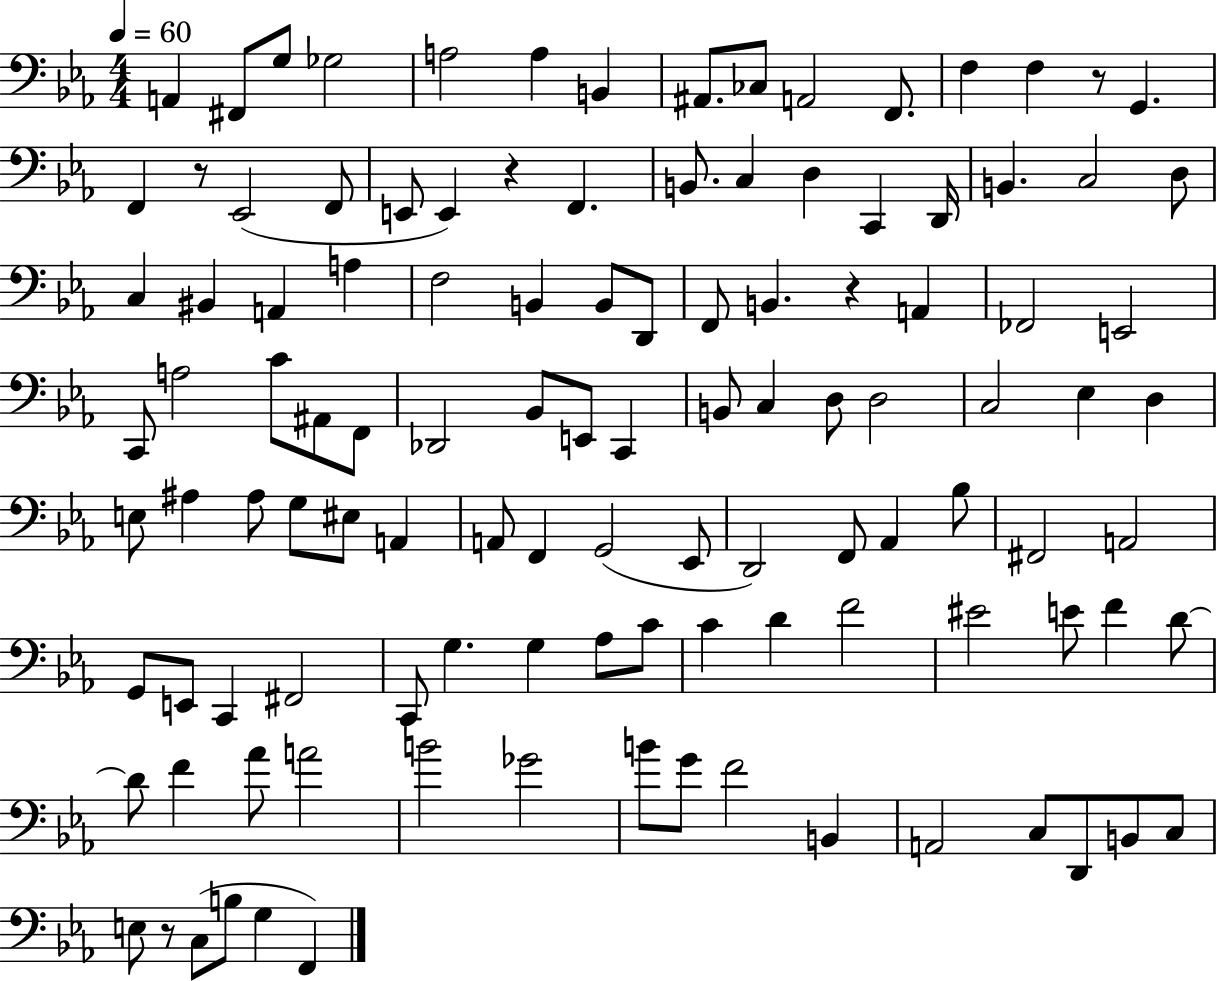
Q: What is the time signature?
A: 4/4